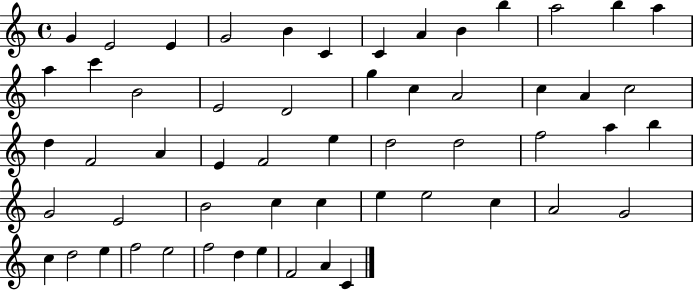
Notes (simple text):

G4/q E4/h E4/q G4/h B4/q C4/q C4/q A4/q B4/q B5/q A5/h B5/q A5/q A5/q C6/q B4/h E4/h D4/h G5/q C5/q A4/h C5/q A4/q C5/h D5/q F4/h A4/q E4/q F4/h E5/q D5/h D5/h F5/h A5/q B5/q G4/h E4/h B4/h C5/q C5/q E5/q E5/h C5/q A4/h G4/h C5/q D5/h E5/q F5/h E5/h F5/h D5/q E5/q F4/h A4/q C4/q